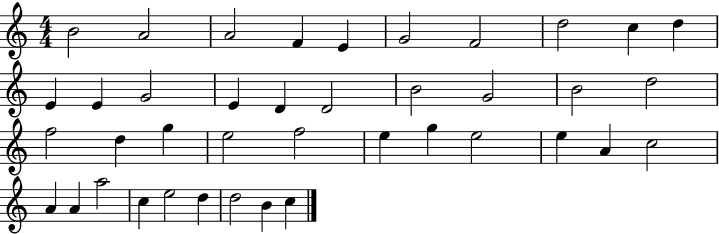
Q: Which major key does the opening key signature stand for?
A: C major